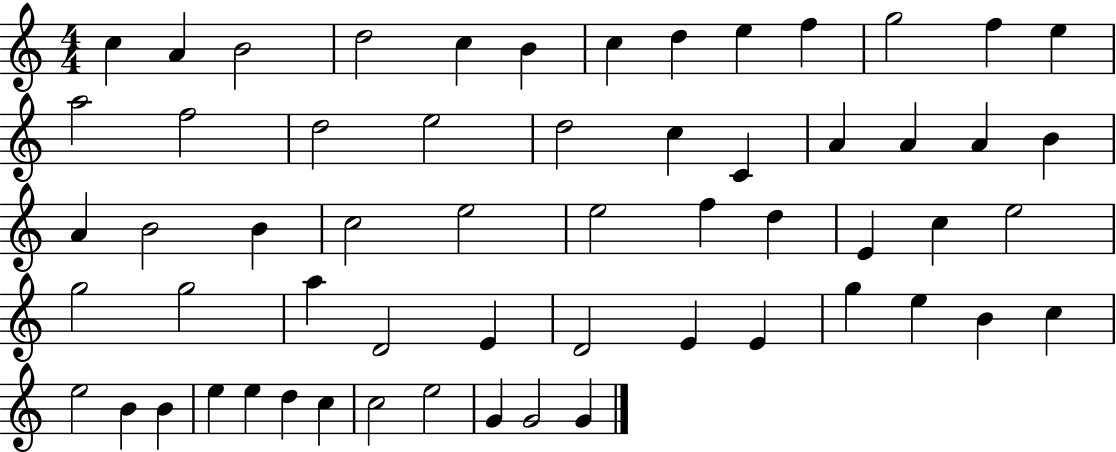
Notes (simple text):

C5/q A4/q B4/h D5/h C5/q B4/q C5/q D5/q E5/q F5/q G5/h F5/q E5/q A5/h F5/h D5/h E5/h D5/h C5/q C4/q A4/q A4/q A4/q B4/q A4/q B4/h B4/q C5/h E5/h E5/h F5/q D5/q E4/q C5/q E5/h G5/h G5/h A5/q D4/h E4/q D4/h E4/q E4/q G5/q E5/q B4/q C5/q E5/h B4/q B4/q E5/q E5/q D5/q C5/q C5/h E5/h G4/q G4/h G4/q